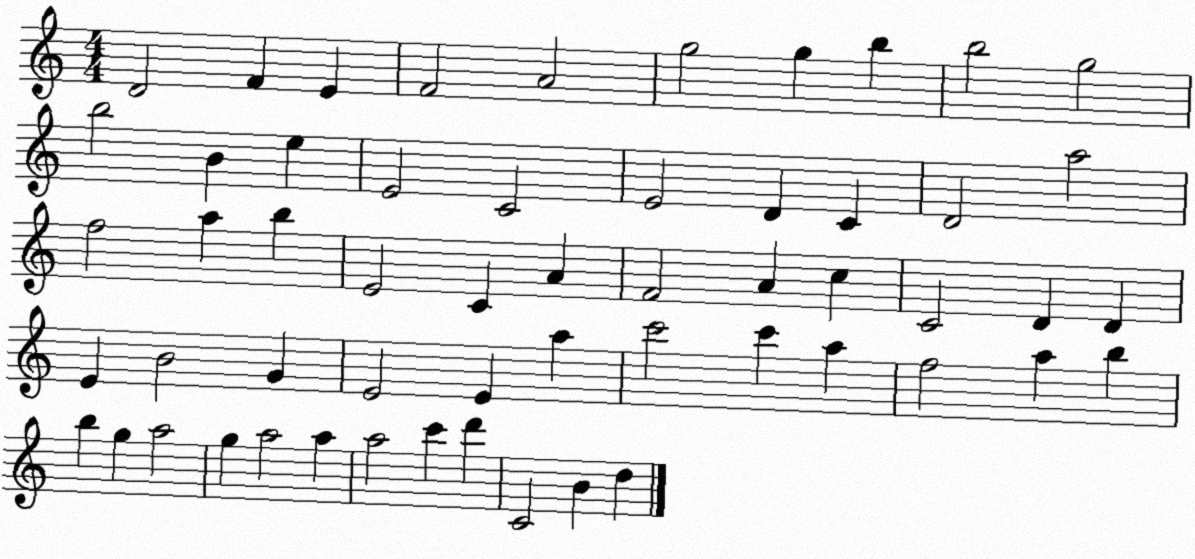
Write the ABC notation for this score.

X:1
T:
M:4/4
L:1/8
K:C
D4 F2 E2 | F4 A4 | g4 g2 b2 | b4 g4 |
b4 B2 e2 | E4 C4 | E4 D2 C2 | D4 a4 |
f4 a2 b2 | E4 C2 A2 | F4 A2 c2 | C4 D2 D2 |
E2 B4 G2 | E4 E2 a2 | c'4 c'2 a2 | f4 a2 b2 |
b2 g2 a4 | g2 a4 a2 | a4 c'2 d'2 | C4 B2 d2 |]